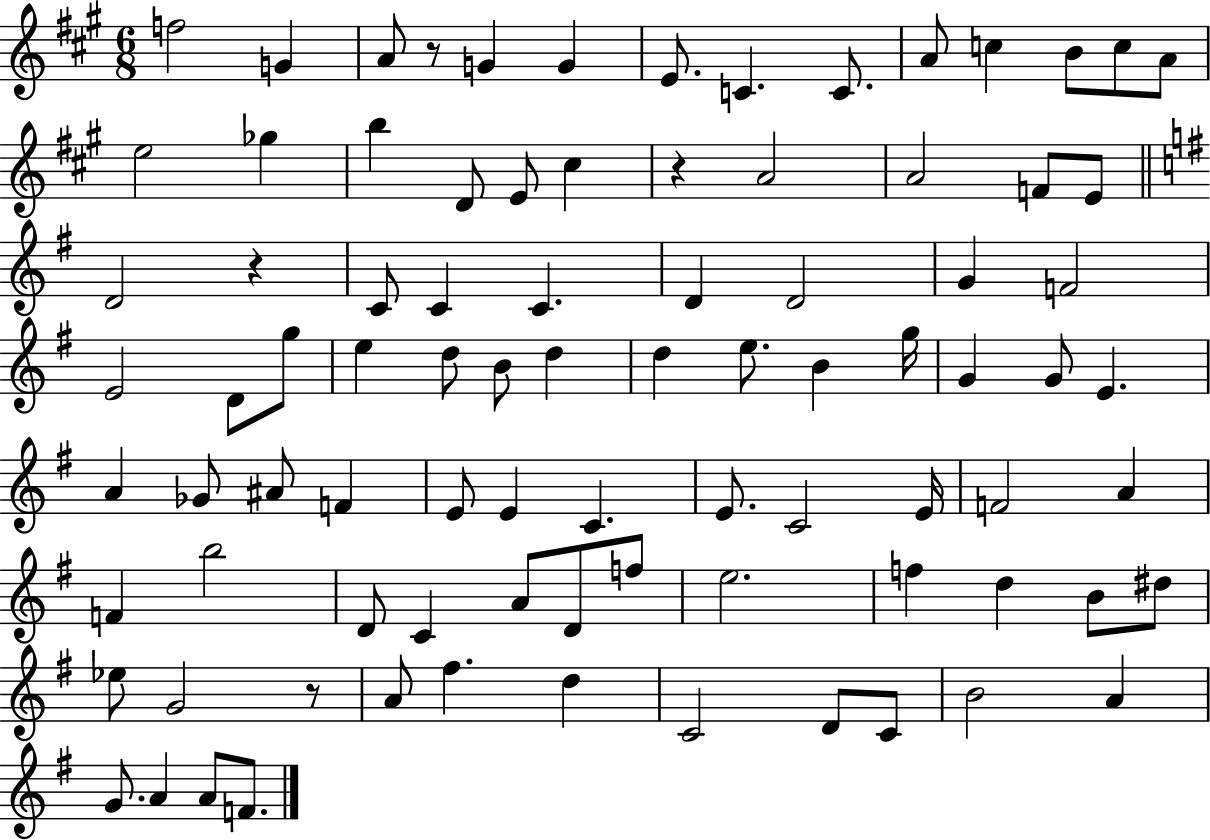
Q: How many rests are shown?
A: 4